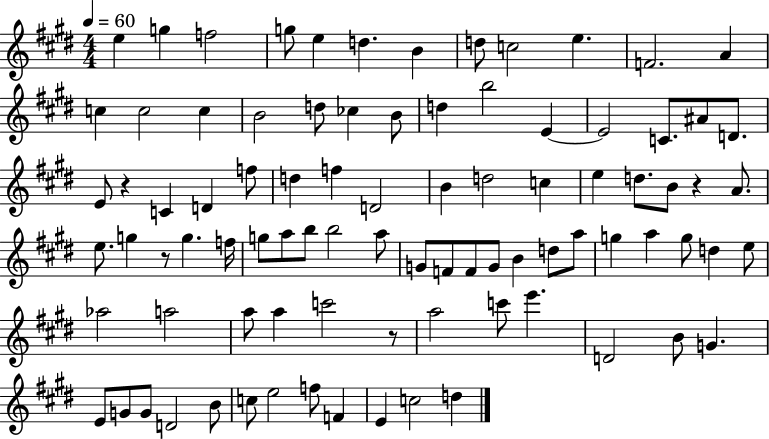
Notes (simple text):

E5/q G5/q F5/h G5/e E5/q D5/q. B4/q D5/e C5/h E5/q. F4/h. A4/q C5/q C5/h C5/q B4/h D5/e Cb5/q B4/e D5/q B5/h E4/q E4/h C4/e. A#4/e D4/e. E4/e R/q C4/q D4/q F5/e D5/q F5/q D4/h B4/q D5/h C5/q E5/q D5/e. B4/e R/q A4/e. E5/e. G5/q R/e G5/q. F5/s G5/e A5/e B5/e B5/h A5/e G4/e F4/e F4/e G4/e B4/q D5/e A5/e G5/q A5/q G5/e D5/q E5/e Ab5/h A5/h A5/e A5/q C6/h R/e A5/h C6/e E6/q. D4/h B4/e G4/q. E4/e G4/e G4/e D4/h B4/e C5/e E5/h F5/e F4/q E4/q C5/h D5/q